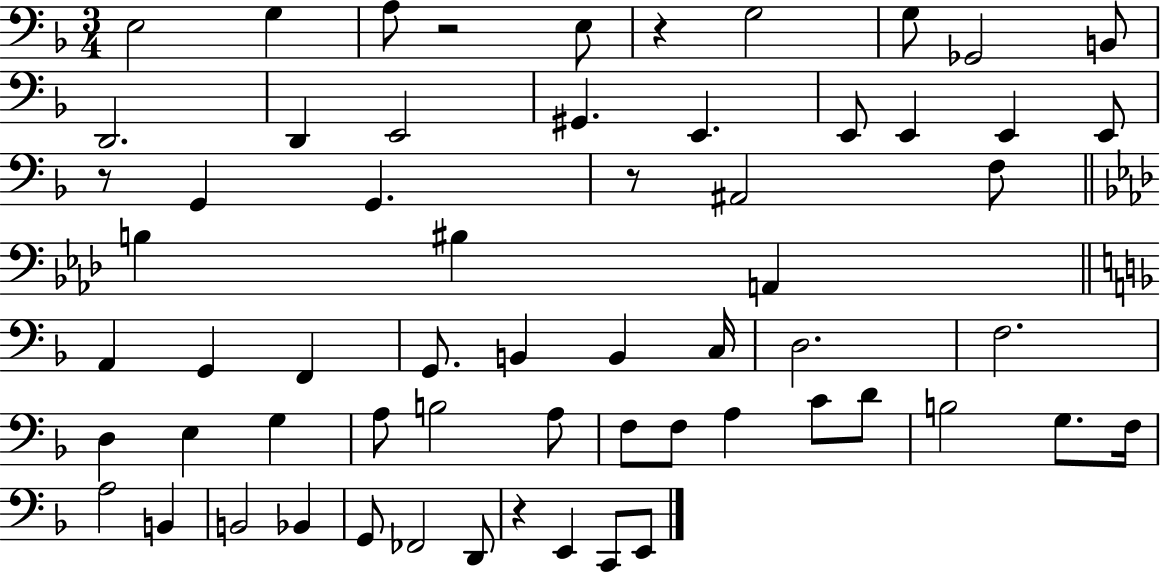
E3/h G3/q A3/e R/h E3/e R/q G3/h G3/e Gb2/h B2/e D2/h. D2/q E2/h G#2/q. E2/q. E2/e E2/q E2/q E2/e R/e G2/q G2/q. R/e A#2/h F3/e B3/q B#3/q A2/q A2/q G2/q F2/q G2/e. B2/q B2/q C3/s D3/h. F3/h. D3/q E3/q G3/q A3/e B3/h A3/e F3/e F3/e A3/q C4/e D4/e B3/h G3/e. F3/s A3/h B2/q B2/h Bb2/q G2/e Fb2/h D2/e R/q E2/q C2/e E2/e